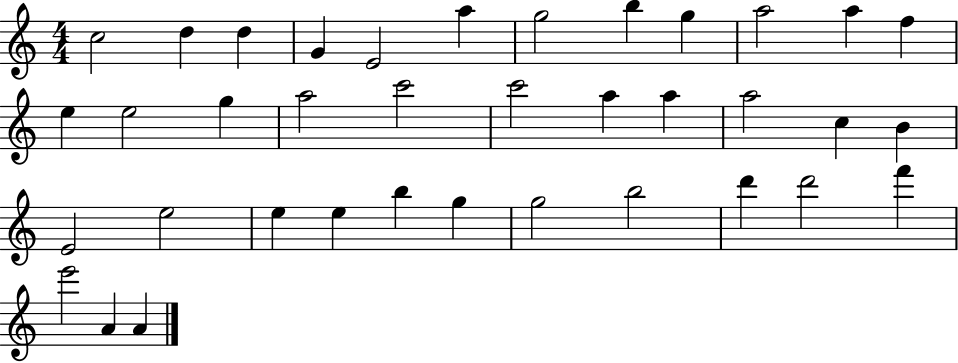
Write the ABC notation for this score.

X:1
T:
M:4/4
L:1/8
K:C
c4 d2 d2 | G2 E4 a2 | g4 b2 g2 | a4 a2 f2 |
e2 e4 g2 | a4 c'4 | c'4 a2 a2 | a4 c2 B2 |
E4 e4 | e2 e2 b2 g2 | g4 b4 | d'2 d'4 f'2 |
e'4 A2 A2 |]